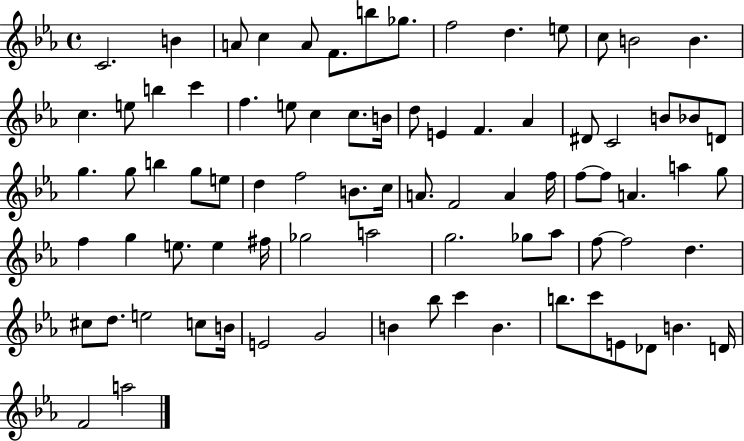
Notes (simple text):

C4/h. B4/q A4/e C5/q A4/e F4/e. B5/e Gb5/e. F5/h D5/q. E5/e C5/e B4/h B4/q. C5/q. E5/e B5/q C6/q F5/q. E5/e C5/q C5/e. B4/s D5/e E4/q F4/q. Ab4/q D#4/e C4/h B4/e Bb4/e D4/e G5/q. G5/e B5/q G5/e E5/e D5/q F5/h B4/e. C5/s A4/e. F4/h A4/q F5/s F5/e F5/e A4/q. A5/q G5/e F5/q G5/q E5/e. E5/q F#5/s Gb5/h A5/h G5/h. Gb5/e Ab5/e F5/e F5/h D5/q. C#5/e D5/e. E5/h C5/e B4/s E4/h G4/h B4/q Bb5/e C6/q B4/q. B5/e. C6/e E4/e Db4/e B4/q. D4/s F4/h A5/h